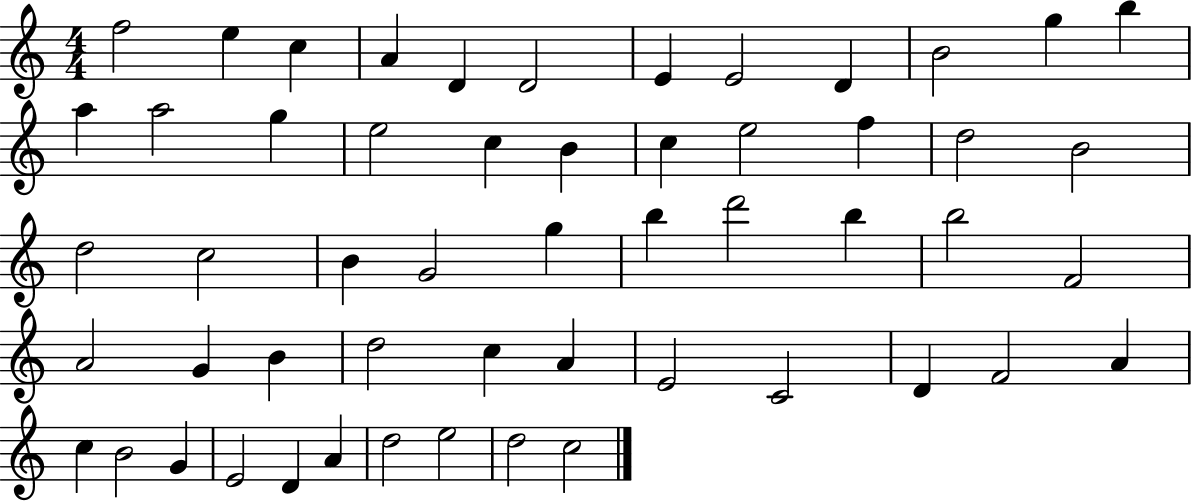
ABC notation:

X:1
T:
M:4/4
L:1/8
K:C
f4 e2 c2 | A2 D2 D4 | E2 E4 D2 | B4 g2 b2 |
a2 a4 g2 | e4 c2 B2 | c2 e4 f2 | d4 B4 |
d4 c4 | B2 G4 g2 | b2 d'4 b2 | b4 F4 |
A4 G2 B2 | d4 c2 A2 | E4 C4 | D2 F4 A2 |
c2 B4 G2 | E4 D2 A2 | d4 e4 | d4 c4 |]